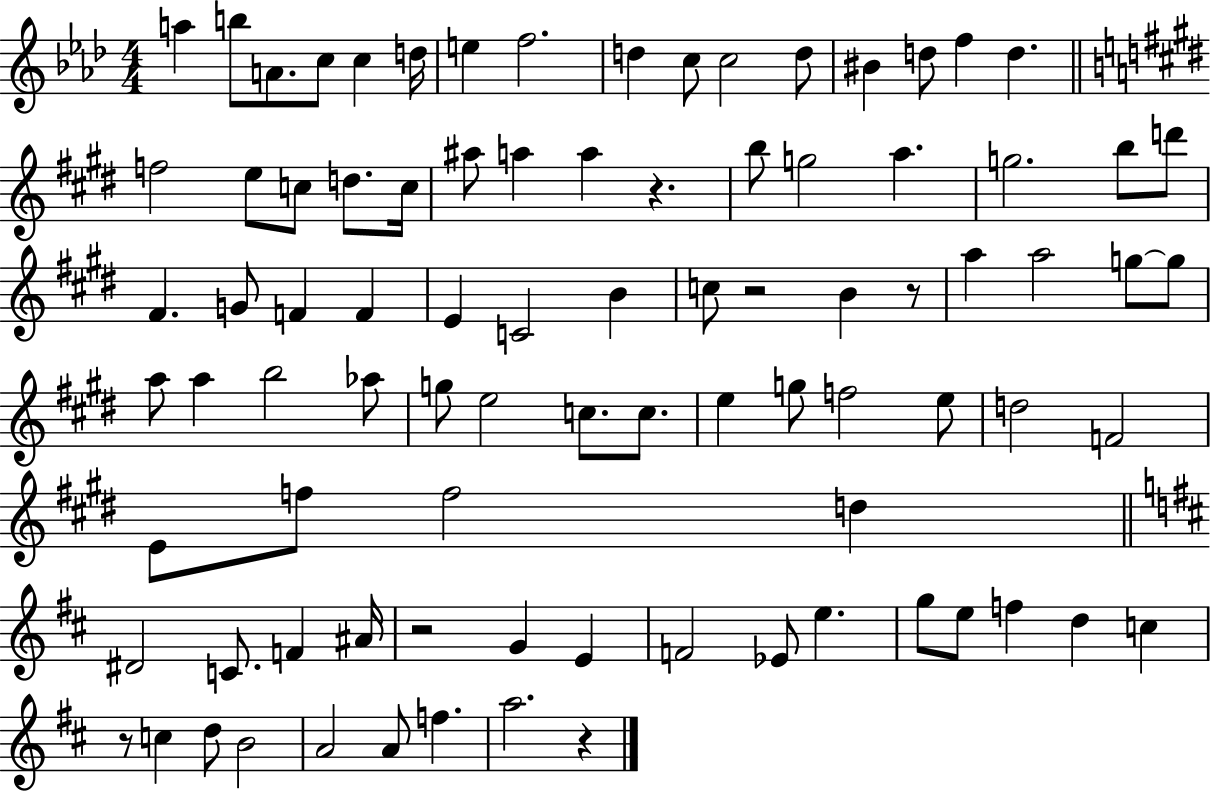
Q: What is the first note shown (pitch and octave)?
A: A5